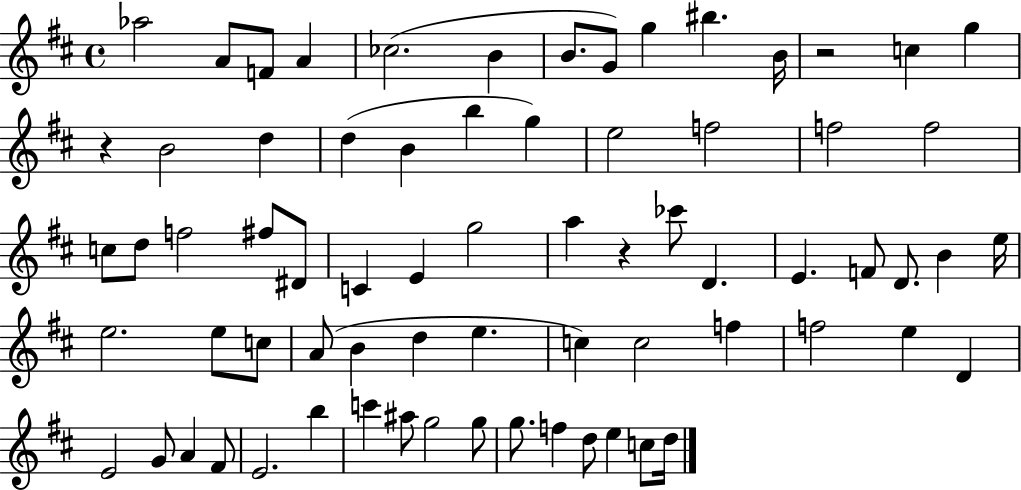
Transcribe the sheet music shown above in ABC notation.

X:1
T:
M:C
L:1/8
K:D
_a4 =A =F =A2 | (_c6 B2 | B3/2 G) g2 ^b3 =B/2 | z4 =c2 g2 |
z2 B4 d2 | (d2 B2 b2 g2) | e4 =f4 | =f4 =f4 |
=c d =f4 ^f ^D | =C2 E2 g4 | a2 z2 _c' D3 | E3 =F D3/2 B2 e/2 |
e6 e =c | (A B2 d2 e3 | =c2) =c4 =f2 | =f4 e2 D2 |
E4 G A2 F | E6 b2 | =c'2 ^a g4 g | g3/2 =f2 d e2 =c d/2 |]